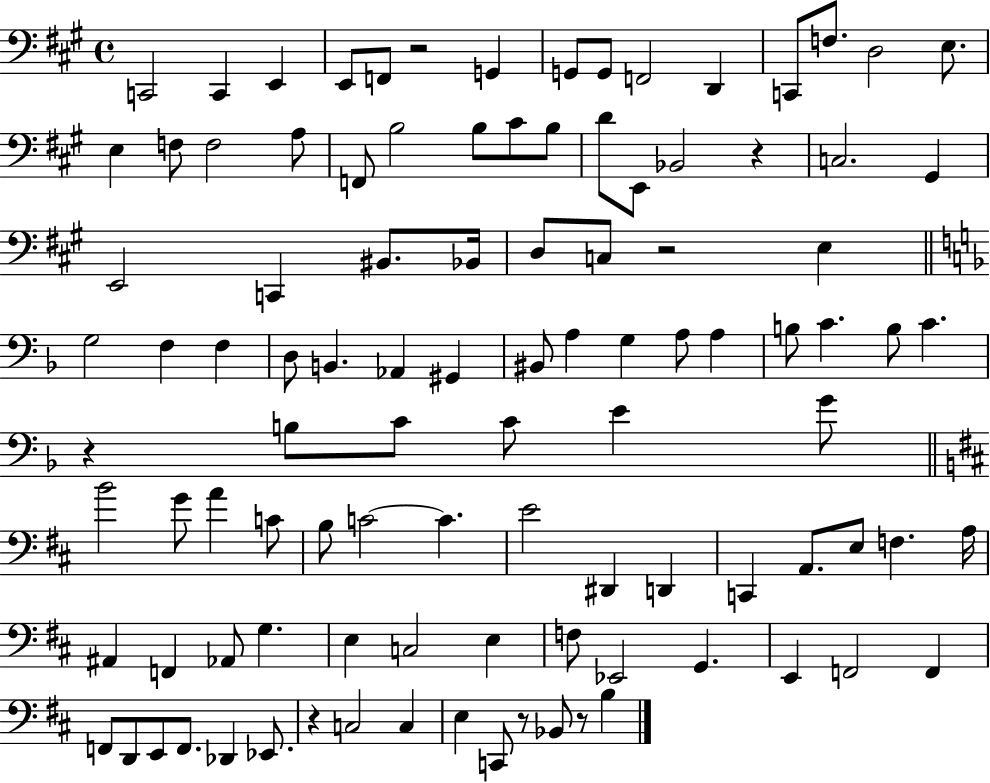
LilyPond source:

{
  \clef bass
  \time 4/4
  \defaultTimeSignature
  \key a \major
  c,2 c,4 e,4 | e,8 f,8 r2 g,4 | g,8 g,8 f,2 d,4 | c,8 f8. d2 e8. | \break e4 f8 f2 a8 | f,8 b2 b8 cis'8 b8 | d'8 e,8 bes,2 r4 | c2. gis,4 | \break e,2 c,4 bis,8. bes,16 | d8 c8 r2 e4 | \bar "||" \break \key d \minor g2 f4 f4 | d8 b,4. aes,4 gis,4 | bis,8 a4 g4 a8 a4 | b8 c'4. b8 c'4. | \break r4 b8 c'8 c'8 e'4 g'8 | \bar "||" \break \key b \minor b'2 g'8 a'4 c'8 | b8 c'2~ c'4. | e'2 dis,4 d,4 | c,4 a,8. e8 f4. a16 | \break ais,4 f,4 aes,8 g4. | e4 c2 e4 | f8 ees,2 g,4. | e,4 f,2 f,4 | \break f,8 d,8 e,8 f,8. des,4 ees,8. | r4 c2 c4 | e4 c,8 r8 bes,8 r8 b4 | \bar "|."
}